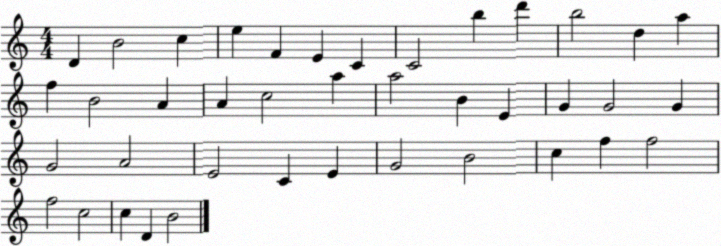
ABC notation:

X:1
T:
M:4/4
L:1/8
K:C
D2 B4 c2 | e2 F2 E2 C2 | C4 b2 d'2 | b4 d2 a2 |
f2 B4 A2 | A2 c4 a2 | a4 B2 E2 | G2 G4 G2 |
G4 A4 | E4 C2 E2 | G4 B4 | c2 f2 f4 |
f4 c4 | c2 D2 B4 |]